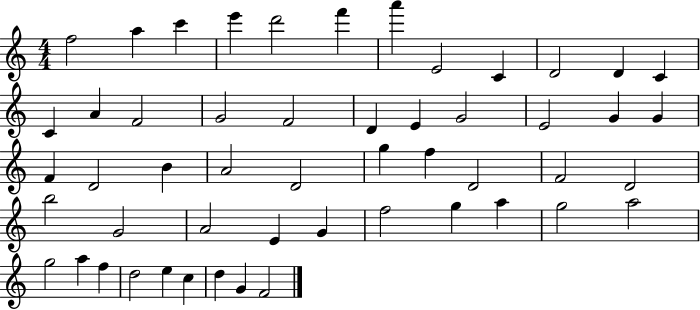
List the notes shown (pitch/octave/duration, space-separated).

F5/h A5/q C6/q E6/q D6/h F6/q A6/q E4/h C4/q D4/h D4/q C4/q C4/q A4/q F4/h G4/h F4/h D4/q E4/q G4/h E4/h G4/q G4/q F4/q D4/h B4/q A4/h D4/h G5/q F5/q D4/h F4/h D4/h B5/h G4/h A4/h E4/q G4/q F5/h G5/q A5/q G5/h A5/h G5/h A5/q F5/q D5/h E5/q C5/q D5/q G4/q F4/h